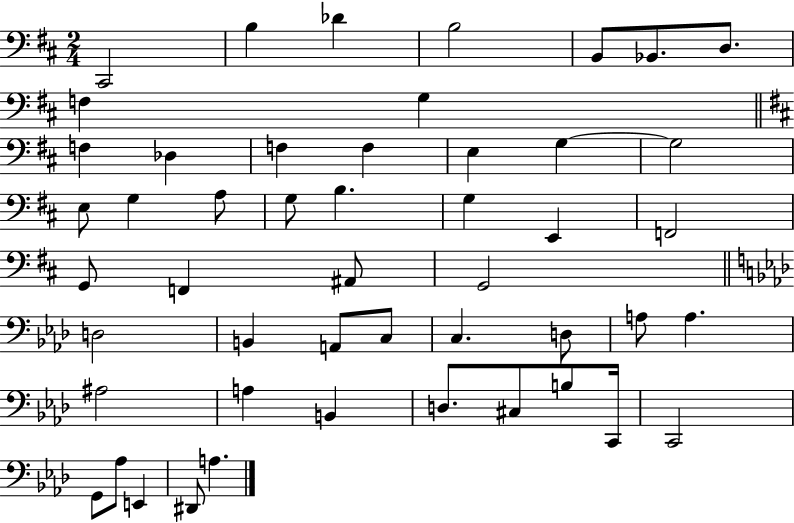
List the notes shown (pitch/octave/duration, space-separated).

C#2/h B3/q Db4/q B3/h B2/e Bb2/e. D3/e. F3/q G3/q F3/q Db3/q F3/q F3/q E3/q G3/q G3/h E3/e G3/q A3/e G3/e B3/q. G3/q E2/q F2/h G2/e F2/q A#2/e G2/h D3/h B2/q A2/e C3/e C3/q. D3/e A3/e A3/q. A#3/h A3/q B2/q D3/e. C#3/e B3/e C2/s C2/h G2/e Ab3/e E2/q D#2/e A3/q.